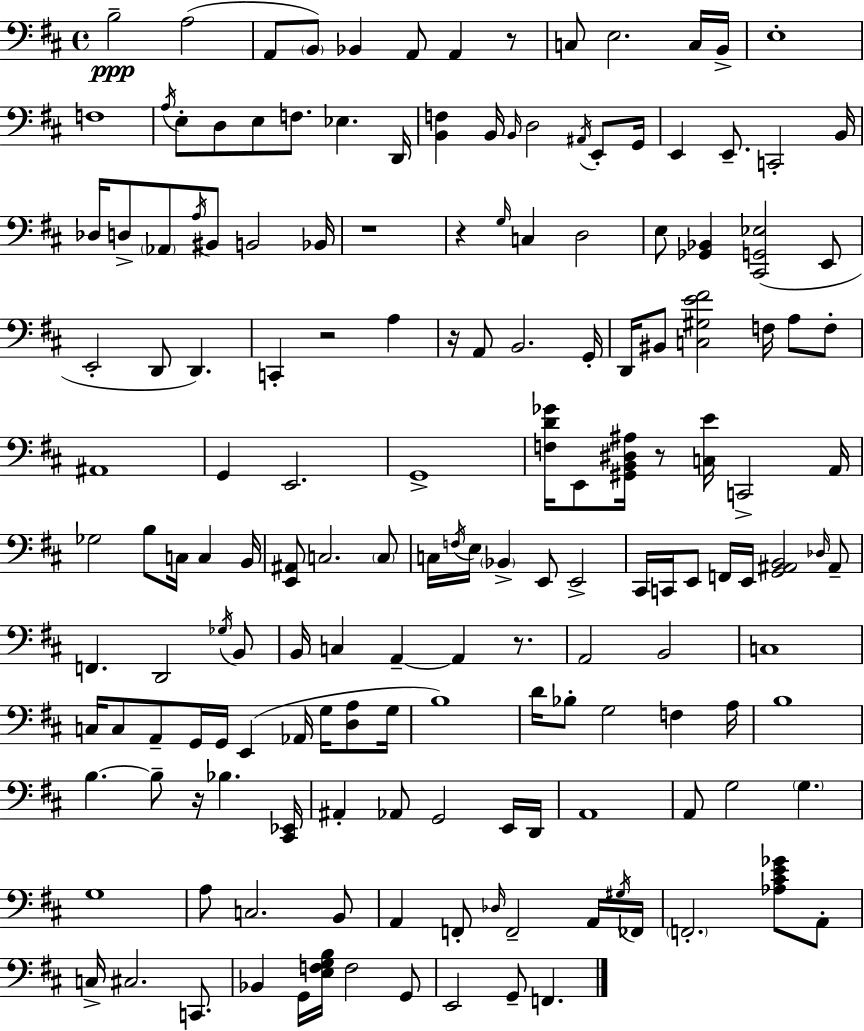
{
  \clef bass
  \time 4/4
  \defaultTimeSignature
  \key d \major
  b2--\ppp a2( | a,8 \parenthesize b,8) bes,4 a,8 a,4 r8 | c8 e2. c16 b,16-> | e1-. | \break f1 | \acciaccatura { a16 } e8-. d8 e8 f8. ees4. d,16 | <b, f>4 b,16 \grace { b,16 } d2 \acciaccatura { ais,16 } e,8-. g,16 | e,4 e,8.-- c,2-. b,16 | \break des16 d8-> \parenthesize aes,8 \acciaccatura { a16 } bis,8 b,2 bes,16 | r1 | r4 \grace { g16 } c4 d2 | e8 <ges, bes,>4 <cis, g, ees>2( e,8 | \break e,2-. d,8 d,4.) | c,4-. r2 a4 | r16 a,8 b,2. g,16-. | d,16 bis,8 <c gis e' fis'>2 f16 a8 f8-. | \break ais,1 | g,4 e,2. | g,1-> | <f d' ges'>16 e,8 <gis, b, dis ais>16 r8 <c e'>16 c,2-> a,16 | \break ges2 b8 c16 c4 b,16 | <e, ais,>8 c2. \parenthesize c8 | c16 \acciaccatura { f16 } e16 \parenthesize bes,4-> e,8 e,2-> | cis,16 c,16 e,8 f,16 e,16 <g, ais, b,>2 \grace { des16 } ais,8-- | \break f,4. d,2 \acciaccatura { ges16 } b,8 | b,16 c4 a,4--~ a,4 r8. | a,2 b,2 | c1 | \break c16 c8 a,8-- g,16 g,16 e,4( aes,16 g16 <d a>8 g16 | b1) | d'16 bes8-. g2 f4 a16 | b1 | \break b4.~ b8-- r16 bes4. <cis, ees,>16 | ais,4-. aes,8 g,2 e,16 d,16 | a,1 | a,8 g2 \parenthesize g4. | \break g1 | a8 c2. b,8 | a,4 f,8-. \grace { des16 } f,2-- a,16 \acciaccatura { gis16 } fes,16 | \parenthesize f,2.-. <aes cis' e' ges'>8 a,8-. | \break c16-> cis2. c,8. | bes,4 g,16 <e f g b>16 f2 g,8 | e,2 g,8-- f,4. | \bar "|."
}